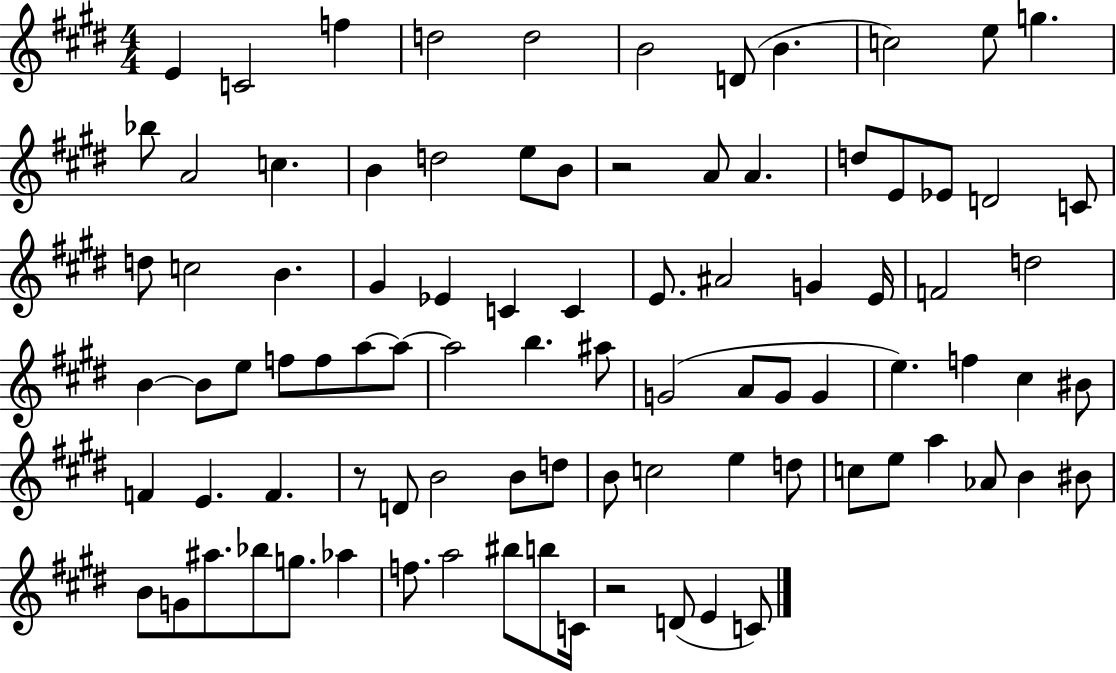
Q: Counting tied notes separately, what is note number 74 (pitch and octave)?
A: B4